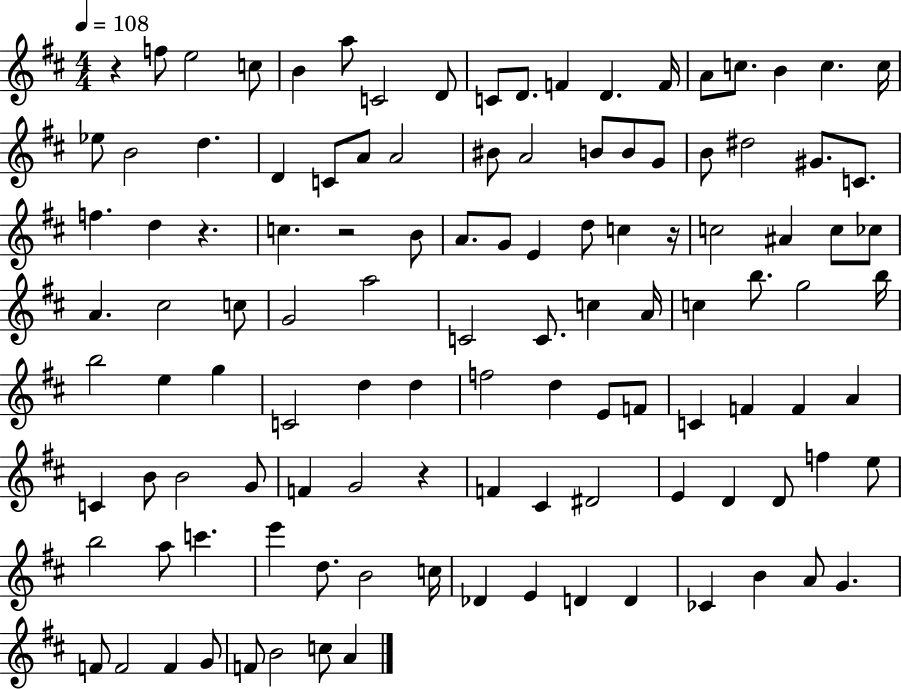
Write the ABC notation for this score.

X:1
T:
M:4/4
L:1/8
Q:1/4=108
K:D
z2 =f e4 =c | B2 a =C4 D | =C D3/2 =F2 D3 =F/2 | A =c3/2 B2 =c3 =c/2 |
_e B4 d3 | D2 =C A A4 | ^B A4 =B =B G | B ^d4 ^G3/2 =C3/2 |
=f3 d2 z3 | =c3 z4 B | A3/2 G E2 d =c2 z/2 | =c4 ^A2 =c _c |
A3 c4 =c | G4 a4 | =C4 =C3/2 =c2 A/2 | =c2 b3/2 g4 b/2 |
b4 e2 g2 | =C4 d2 d2 | =f4 d2 E =F | =C2 =F2 =F2 A2 |
=C2 B B4 G | =F2 G4 z2 | =F2 C2 ^D4 | E2 D2 D =f2 e |
b4 a =c'3 | e'2 d3/2 B4 =c/2 | _D2 E2 =D2 =D2 | _C2 B2 A G3 |
=F =F4 =F2 G | =F B4 =c A2 |]